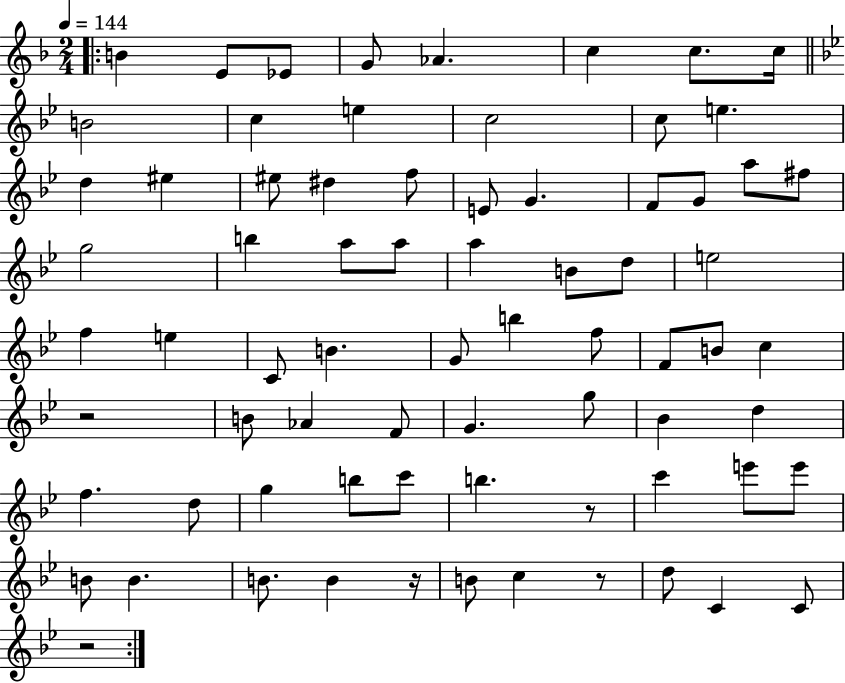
B4/q E4/e Eb4/e G4/e Ab4/q. C5/q C5/e. C5/s B4/h C5/q E5/q C5/h C5/e E5/q. D5/q E#5/q E#5/e D#5/q F5/e E4/e G4/q. F4/e G4/e A5/e F#5/e G5/h B5/q A5/e A5/e A5/q B4/e D5/e E5/h F5/q E5/q C4/e B4/q. G4/e B5/q F5/e F4/e B4/e C5/q R/h B4/e Ab4/q F4/e G4/q. G5/e Bb4/q D5/q F5/q. D5/e G5/q B5/e C6/e B5/q. R/e C6/q E6/e E6/e B4/e B4/q. B4/e. B4/q R/s B4/e C5/q R/e D5/e C4/q C4/e R/h